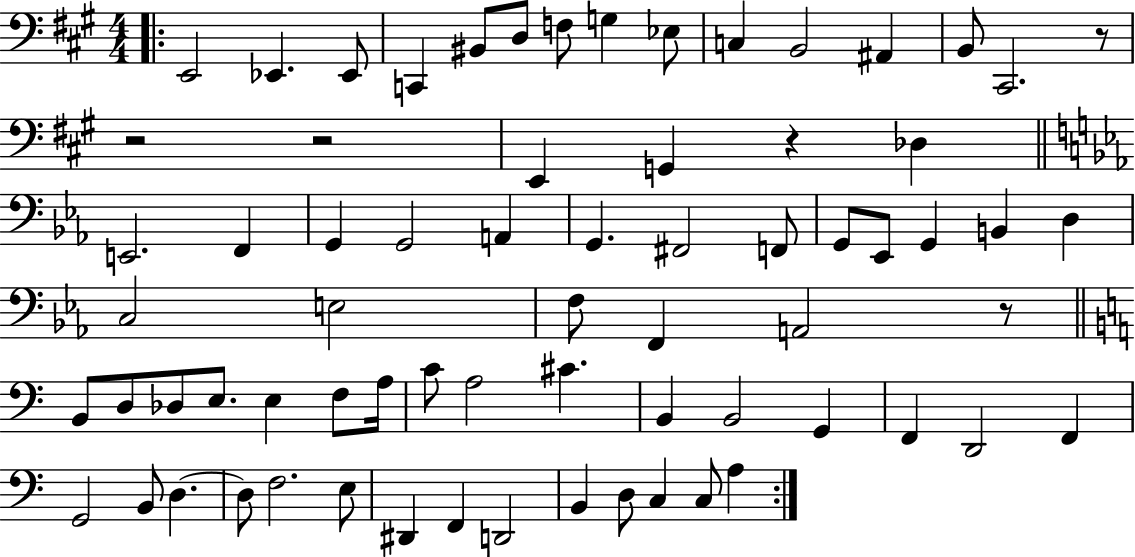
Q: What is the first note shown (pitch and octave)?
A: E2